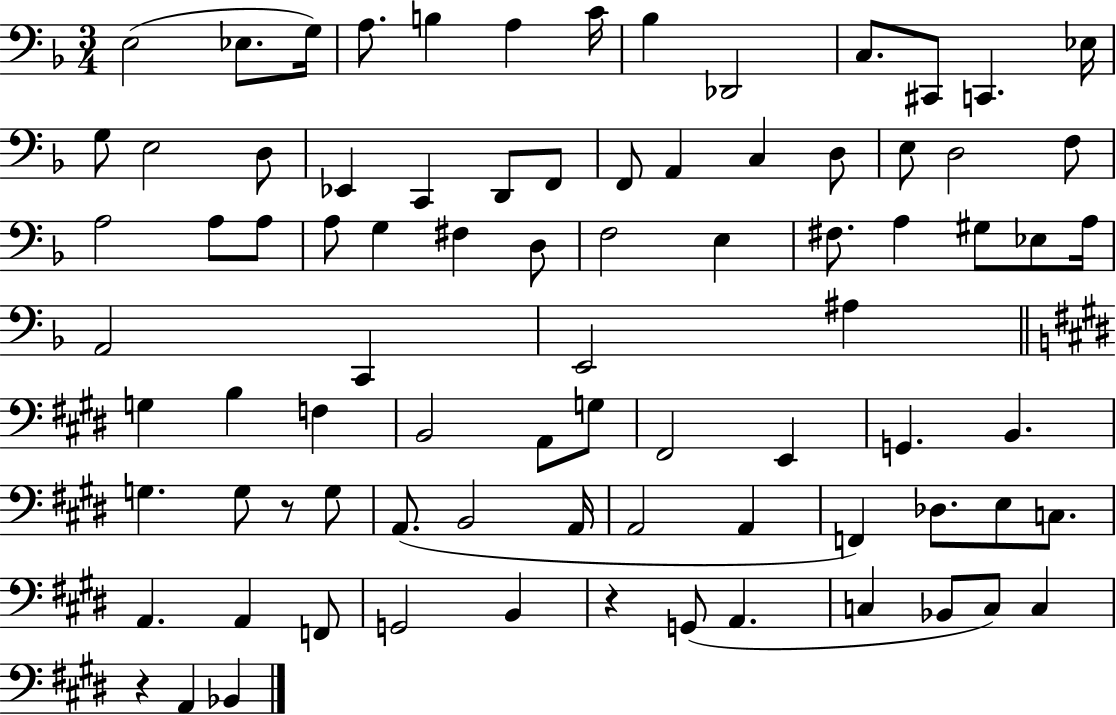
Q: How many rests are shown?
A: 3